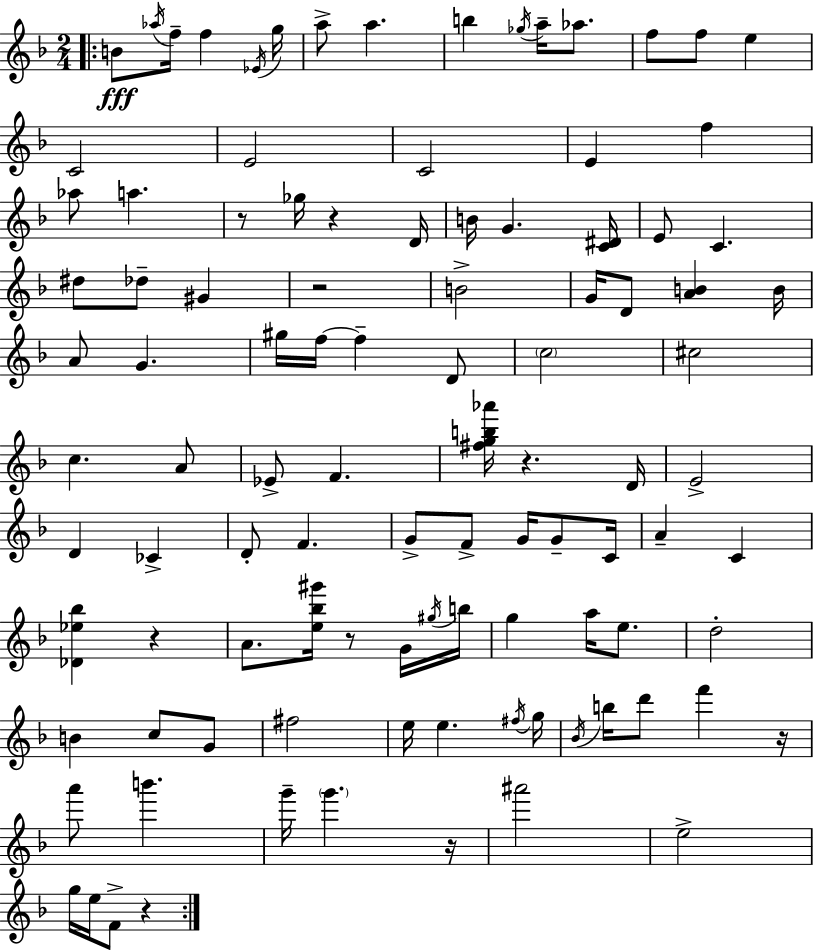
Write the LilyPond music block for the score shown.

{
  \clef treble
  \numericTimeSignature
  \time 2/4
  \key f \major
  \repeat volta 2 { \bar ".|:" b'8\fff \acciaccatura { aes''16 } f''16-- f''4 \acciaccatura { ees'16 } g''16 | a''8-> a''4. | b''4 \acciaccatura { ges''16 } a''16-- aes''8. | f''8 f''8 e''4 | \break c'2 | e'2 | c'2 | e'4 f''4 | \break aes''8 a''4. | r8 ges''16 r4 d'16 | b'16 g'4. <c' dis'>16 | e'8 c'4. | \break dis''8 des''8-- gis'4 | r2 | b'2-> | g'16 d'8 <a' b'>4 b'16 | \break a'8 g'4. | gis''16 f''16~ f''4-- d'8 | \parenthesize c''2 | cis''2 | \break c''4. a'8 | ees'8-> f'4. | <fis'' g'' b'' aes'''>16 r4. d'16 | e'2-> | \break d'4 ces'4-> | d'8-. f'4. | g'8-> f'8-> g'16 g'8-- c'16 | a'4-- c'4 | \break <des' ees'' bes''>4 r4 | a'8. <e'' bes'' gis'''>16 r8 g'16 \acciaccatura { gis''16 } b''16 | g''4 a''16 e''8. | d''2-. | \break b'4 c''8 g'8 | fis''2 | e''16 e''4. \acciaccatura { fis''16 } g''16 | \acciaccatura { bes'16 } b''16 d'''8 f'''4 r16 | \break a'''8 b'''4. | g'''16-- \parenthesize g'''4. r16 | ais'''2 | e''2-> | \break g''16 e''16 f'8-> r4 | }
}